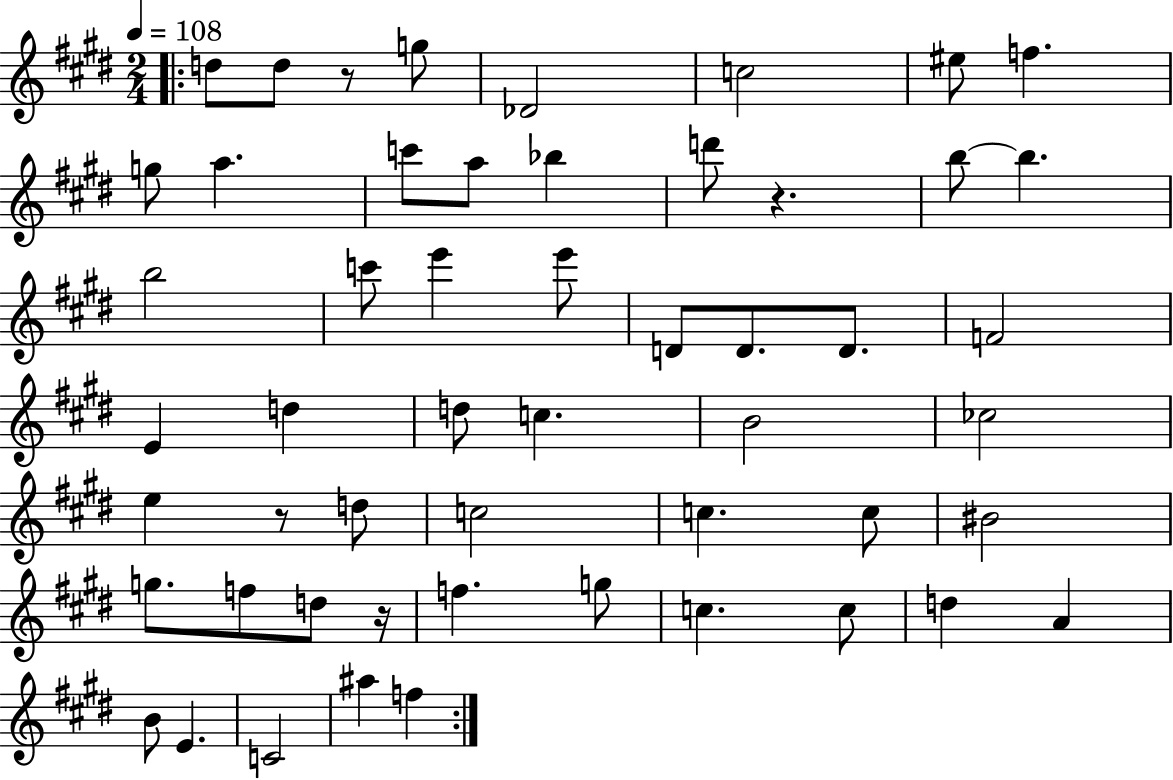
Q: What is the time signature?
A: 2/4